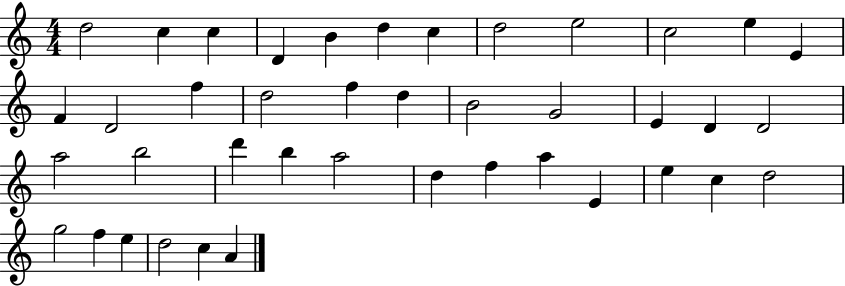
D5/h C5/q C5/q D4/q B4/q D5/q C5/q D5/h E5/h C5/h E5/q E4/q F4/q D4/h F5/q D5/h F5/q D5/q B4/h G4/h E4/q D4/q D4/h A5/h B5/h D6/q B5/q A5/h D5/q F5/q A5/q E4/q E5/q C5/q D5/h G5/h F5/q E5/q D5/h C5/q A4/q